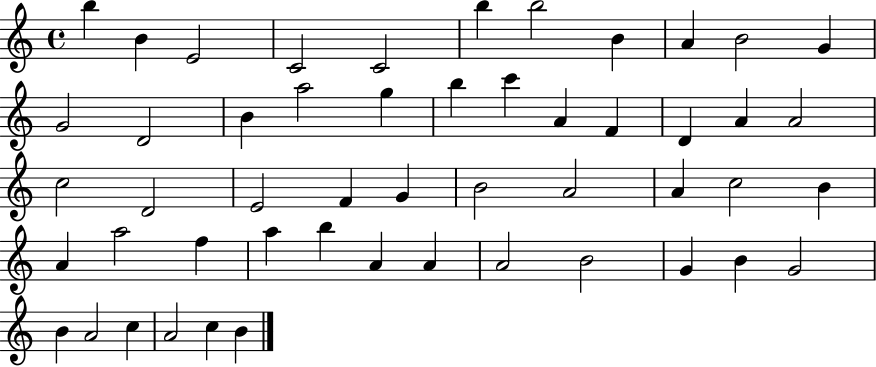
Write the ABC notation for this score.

X:1
T:
M:C
L:1/8
K:C
b2 B2 E4 | C4 C4 | b2 b4 B2 | A2 B4 G2 |
G4 D4 | B2 a4 g2 | b2 c'2 A2 F2 | D2 A2 A4 |
c4 D4 | E4 F2 G2 | B4 A4 | A2 c4 B2 |
A2 a4 f2 | a2 b2 A2 A2 | A4 B4 | G2 B2 G4 |
B2 A4 c2 | A4 c2 B2 |]